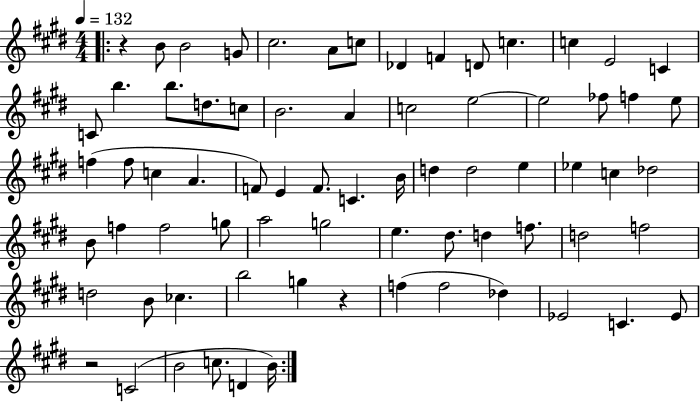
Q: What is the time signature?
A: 4/4